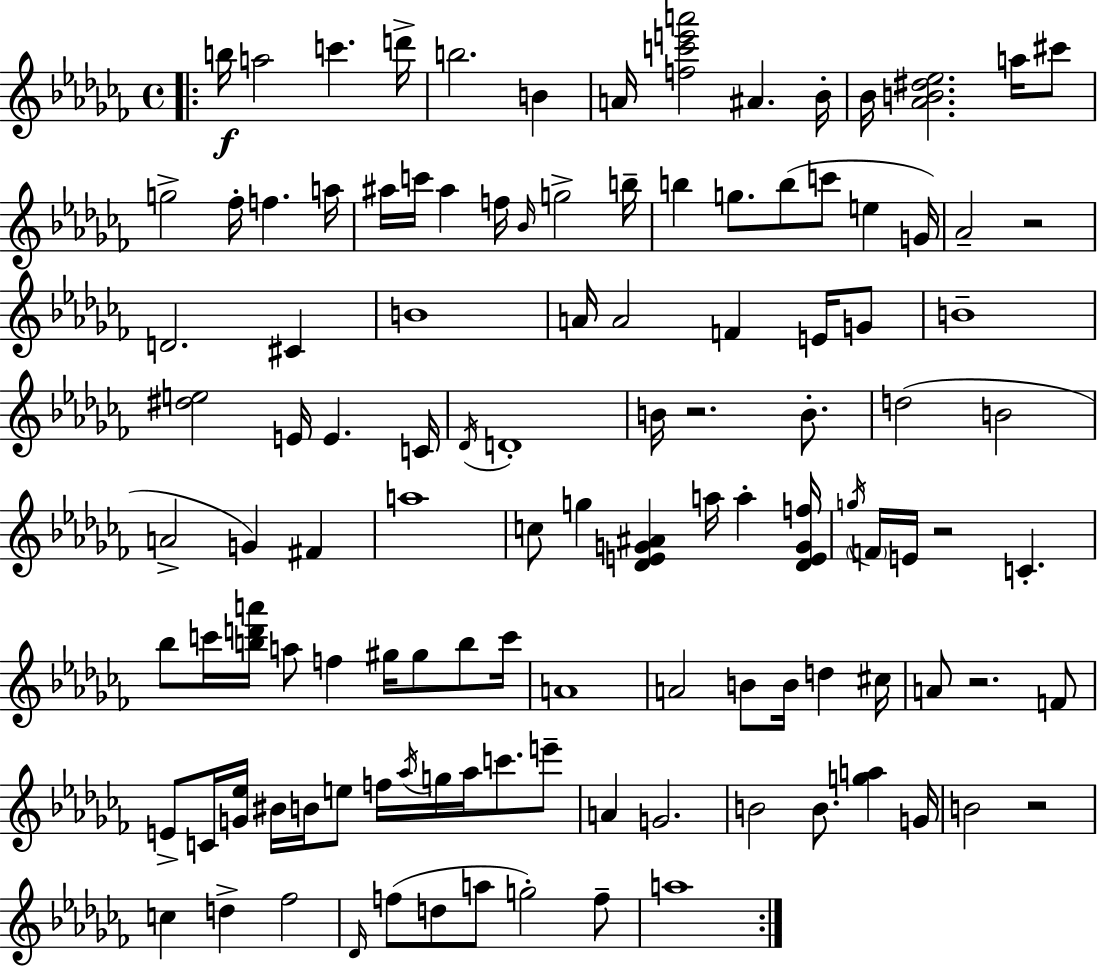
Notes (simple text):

B5/s A5/h C6/q. D6/s B5/h. B4/q A4/s [F5,C6,E6,A6]/h A#4/q. Bb4/s Bb4/s [Ab4,B4,D#5,Eb5]/h. A5/s C#6/e G5/h Fb5/s F5/q. A5/s A#5/s C6/s A#5/q F5/s {Bb4/s} G5/h B5/s B5/q G5/e. B5/e C6/e E5/q G4/s Ab4/h R/h D4/h. C#4/q B4/w A4/s A4/h F4/q E4/s G4/e B4/w [D#5,E5]/h E4/s E4/q. C4/s {Db4/s} D4/w B4/s R/h. B4/e. D5/h B4/h A4/h G4/q F#4/q A5/w C5/e G5/q [Db4,E4,G4,A#4]/q A5/s A5/q [Db4,E4,G4,F5]/s {G5/s} F4/s E4/s R/h C4/q. Bb5/e C6/s [B5,D6,A6]/s A5/e F5/q G#5/s G#5/e B5/e C6/s A4/w A4/h B4/e B4/s D5/q C#5/s A4/e R/h. F4/e E4/e C4/s [G4,Eb5]/s B#4/s B4/s E5/e F5/s {Ab5/s} G5/s Ab5/s C6/e. E6/e A4/q G4/h. B4/h B4/e. [G5,A5]/q G4/s B4/h R/h C5/q D5/q Fb5/h {Db4/s} F5/e D5/e A5/e G5/h F5/e A5/w